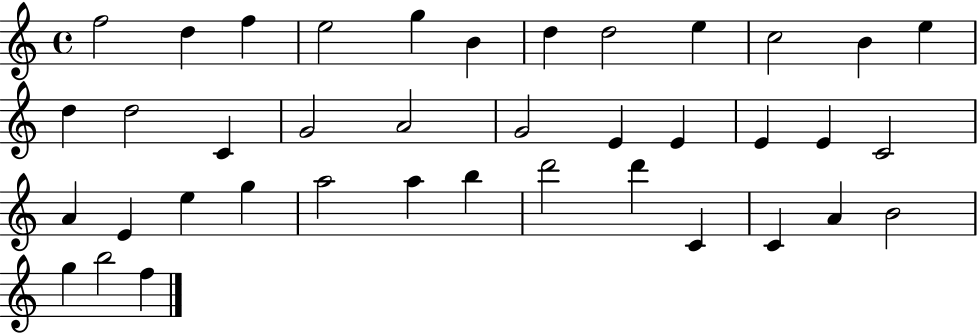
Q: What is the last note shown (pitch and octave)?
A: F5